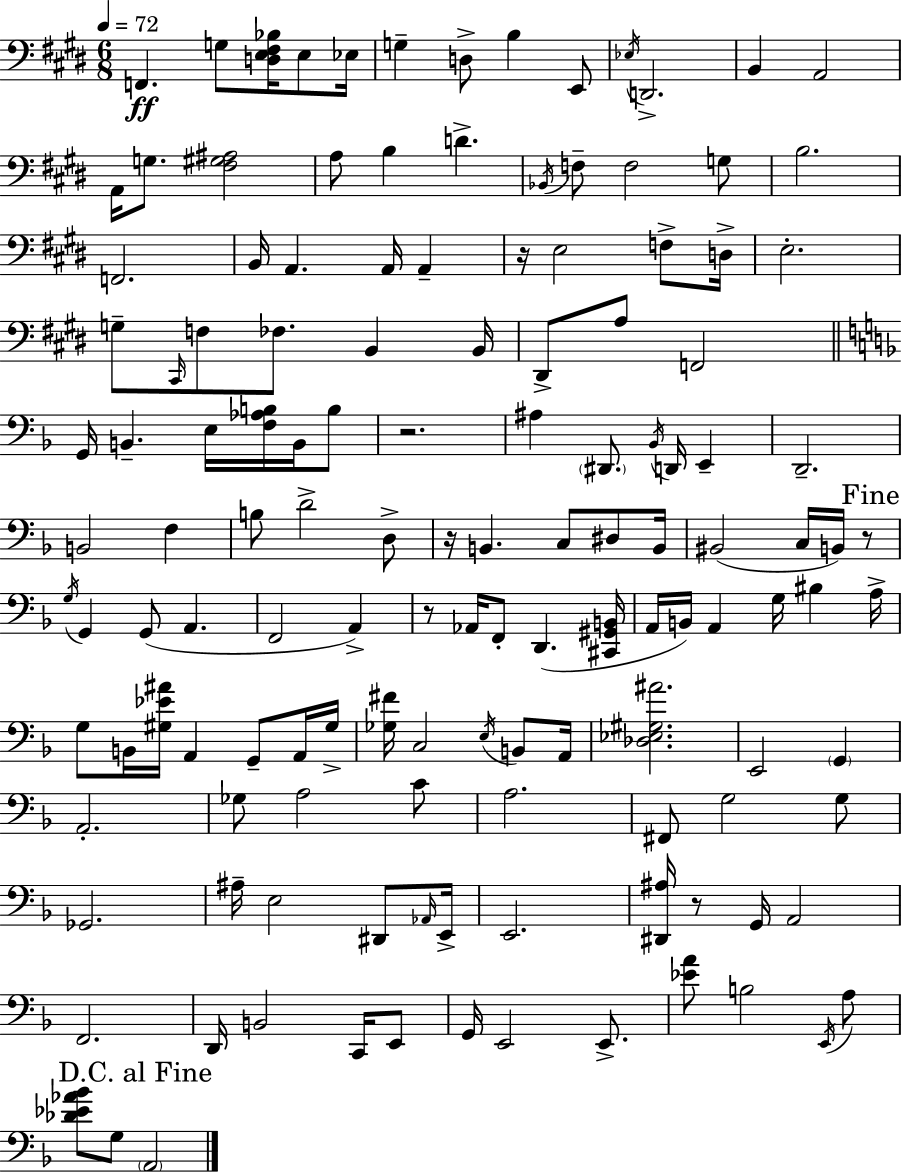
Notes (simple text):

F2/q. G3/e [D3,E3,F#3,Bb3]/s E3/e Eb3/s G3/q D3/e B3/q E2/e {Eb3/s} D2/h. B2/q A2/h A2/s G3/e. [F#3,G#3,A#3]/h A3/e B3/q D4/q. {Bb2/s} F3/e F3/h G3/e B3/h. F2/h. B2/s A2/q. A2/s A2/q R/s E3/h F3/e D3/s E3/h. G3/e {C#2/s} F3/e Fb3/e. B2/q B2/s D#2/e A3/e F2/h G2/s B2/q. E3/s [F3,Ab3,B3]/s B2/s B3/e R/h. A#3/q D#2/e. {Bb2/s} D2/s E2/q D2/h. B2/h F3/q B3/e D4/h D3/e R/s B2/q. C3/e D#3/e B2/s B#2/h C3/s B2/s R/e {G3/s} G2/q G2/e A2/q. F2/h A2/q R/e Ab2/s F2/e D2/q. [C#2,G#2,B2]/s A2/s B2/s A2/q G3/s B#3/q A3/s G3/e B2/s [G#3,Eb4,A#4]/s A2/q G2/e A2/s G#3/s [Gb3,F#4]/s C3/h {E3/s} B2/e A2/s [Db3,Eb3,G#3,A#4]/h. E2/h G2/q A2/h. Gb3/e A3/h C4/e A3/h. F#2/e G3/h G3/e Gb2/h. A#3/s E3/h D#2/e {Ab2/s} E2/s E2/h. [D#2,A#3]/s R/e G2/s A2/h F2/h. D2/s B2/h C2/s E2/e G2/s E2/h E2/e. [Eb4,A4]/e B3/h {E2/s} A3/e [Db4,Eb4,Ab4,Bb4]/e G3/e A2/h